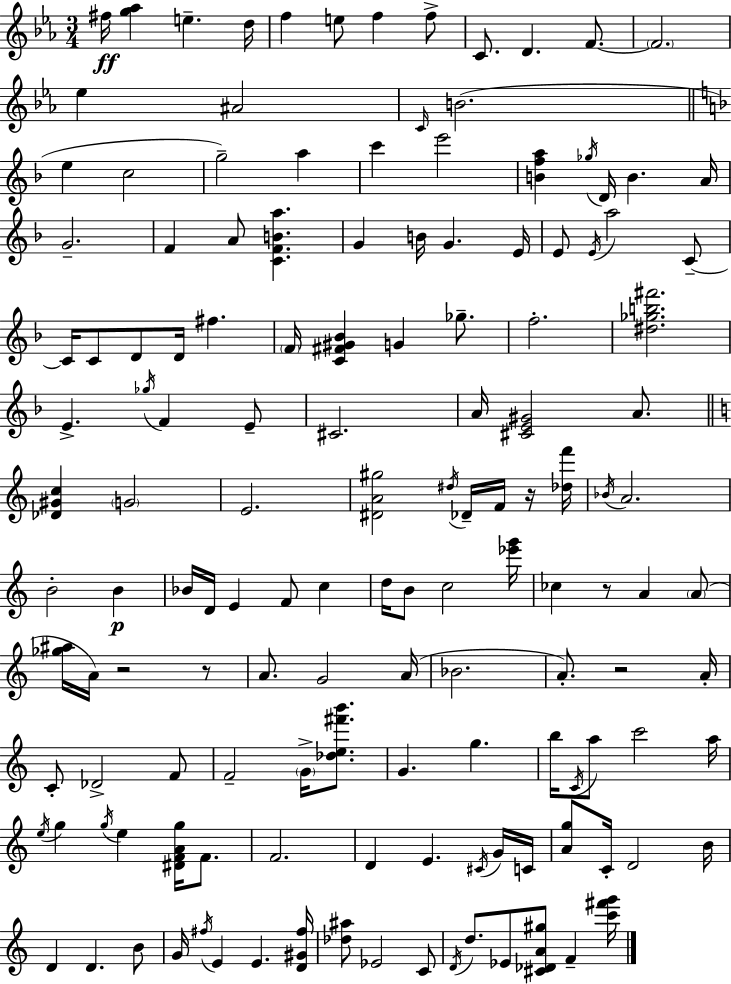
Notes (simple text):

F#5/s [G5,Ab5]/q E5/q. D5/s F5/q E5/e F5/q F5/e C4/e. D4/q. F4/e. F4/h. Eb5/q A#4/h {C4/s} B4/h. E5/q C5/h G5/h A5/q C6/q E6/h [B4,F5,A5]/q {Gb5/s} D4/s B4/q. A4/s G4/h. F4/q A4/e [C4,F4,B4,A5]/q. G4/q B4/s G4/q. E4/s E4/e {E4/s} A5/h C4/e C4/s C4/e D4/e D4/s F#5/q. F4/s [C4,F#4,G#4,Bb4]/q G4/q Gb5/e. F5/h. [D#5,Gb5,B5,F#6]/h. E4/q. {Gb5/s} F4/q E4/e C#4/h. A4/s [C#4,E4,G#4]/h A4/e. [Db4,G#4,C5]/q G4/h E4/h. [D#4,A4,G#5]/h {D#5/s} Db4/s F4/s R/s [Db5,F6]/s {Bb4/s} A4/h. B4/h B4/q Bb4/s D4/s E4/q F4/e C5/q D5/s B4/e C5/h [Eb6,G6]/s Cb5/q R/e A4/q A4/e [Gb5,A#5]/s A4/s R/h R/e A4/e. G4/h A4/s Bb4/h. A4/e. R/h A4/s C4/e Db4/h F4/e F4/h G4/s [Db5,E5,F#6,B6]/e. G4/q. G5/q. B5/s {C4/s} A5/e C6/h A5/s {E5/s} G5/q {G5/s} E5/q [D#4,F4,A4,G5]/s F4/e. F4/h. D4/q E4/q. {C#4/s} G4/s C4/s [A4,G5]/e C4/s D4/h B4/s D4/q D4/q. B4/e G4/s {F#5/s} E4/q E4/q. [D4,G#4,F#5]/s [Db5,A#5]/e Eb4/h C4/e {D4/s} D5/e. Eb4/e [C#4,Db4,A4,G#5]/e F4/q [C6,F#6,G6]/s